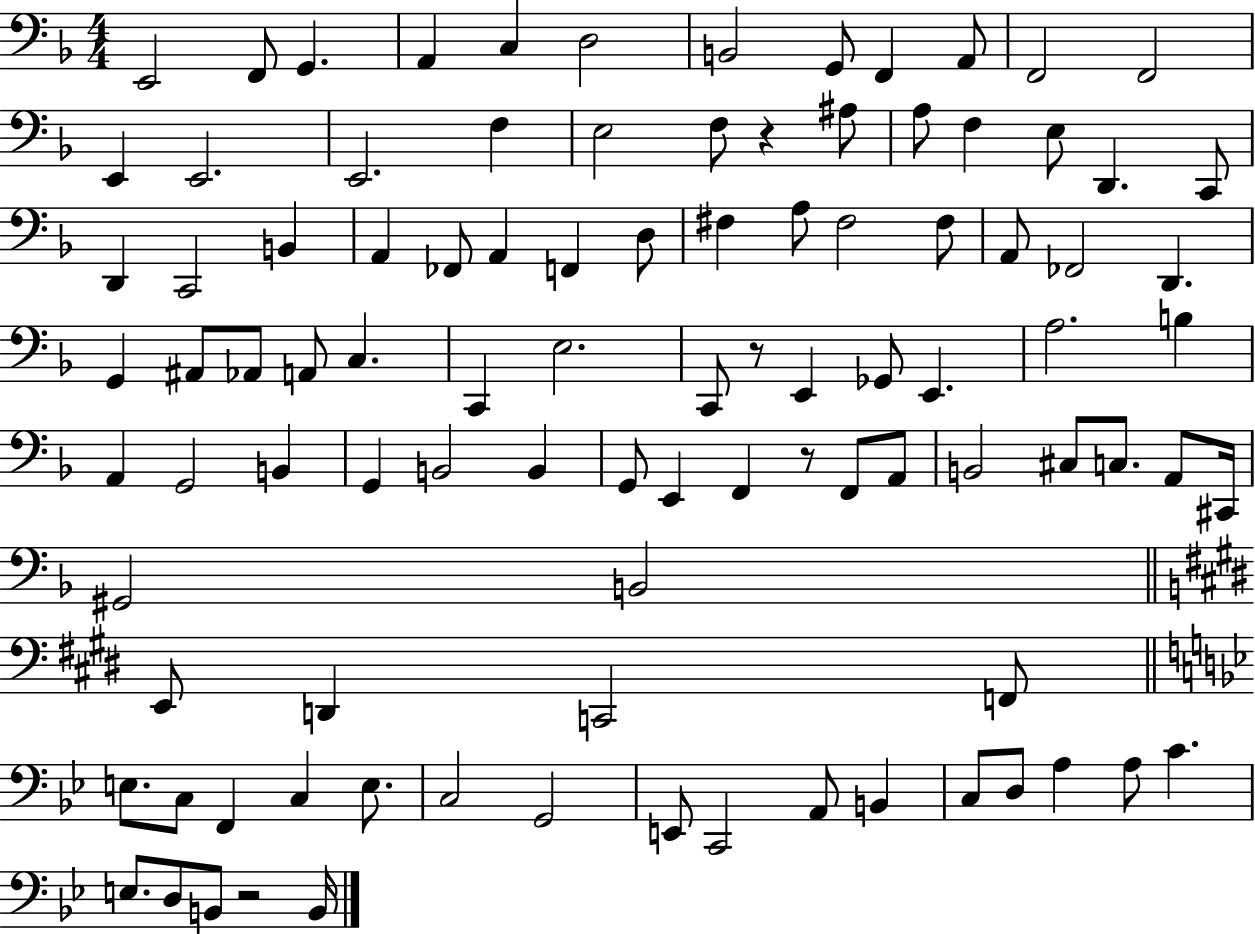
E2/h F2/e G2/q. A2/q C3/q D3/h B2/h G2/e F2/q A2/e F2/h F2/h E2/q E2/h. E2/h. F3/q E3/h F3/e R/q A#3/e A3/e F3/q E3/e D2/q. C2/e D2/q C2/h B2/q A2/q Fb2/e A2/q F2/q D3/e F#3/q A3/e F#3/h F#3/e A2/e Fb2/h D2/q. G2/q A#2/e Ab2/e A2/e C3/q. C2/q E3/h. C2/e R/e E2/q Gb2/e E2/q. A3/h. B3/q A2/q G2/h B2/q G2/q B2/h B2/q G2/e E2/q F2/q R/e F2/e A2/e B2/h C#3/e C3/e. A2/e C#2/s G#2/h B2/h E2/e D2/q C2/h F2/e E3/e. C3/e F2/q C3/q E3/e. C3/h G2/h E2/e C2/h A2/e B2/q C3/e D3/e A3/q A3/e C4/q. E3/e. D3/e B2/e R/h B2/s